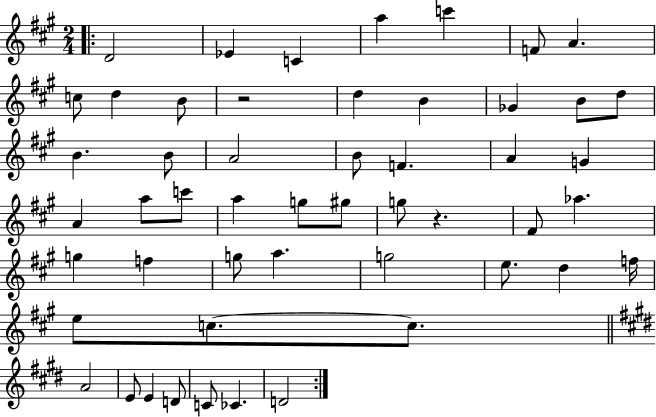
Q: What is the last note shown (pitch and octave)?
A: D4